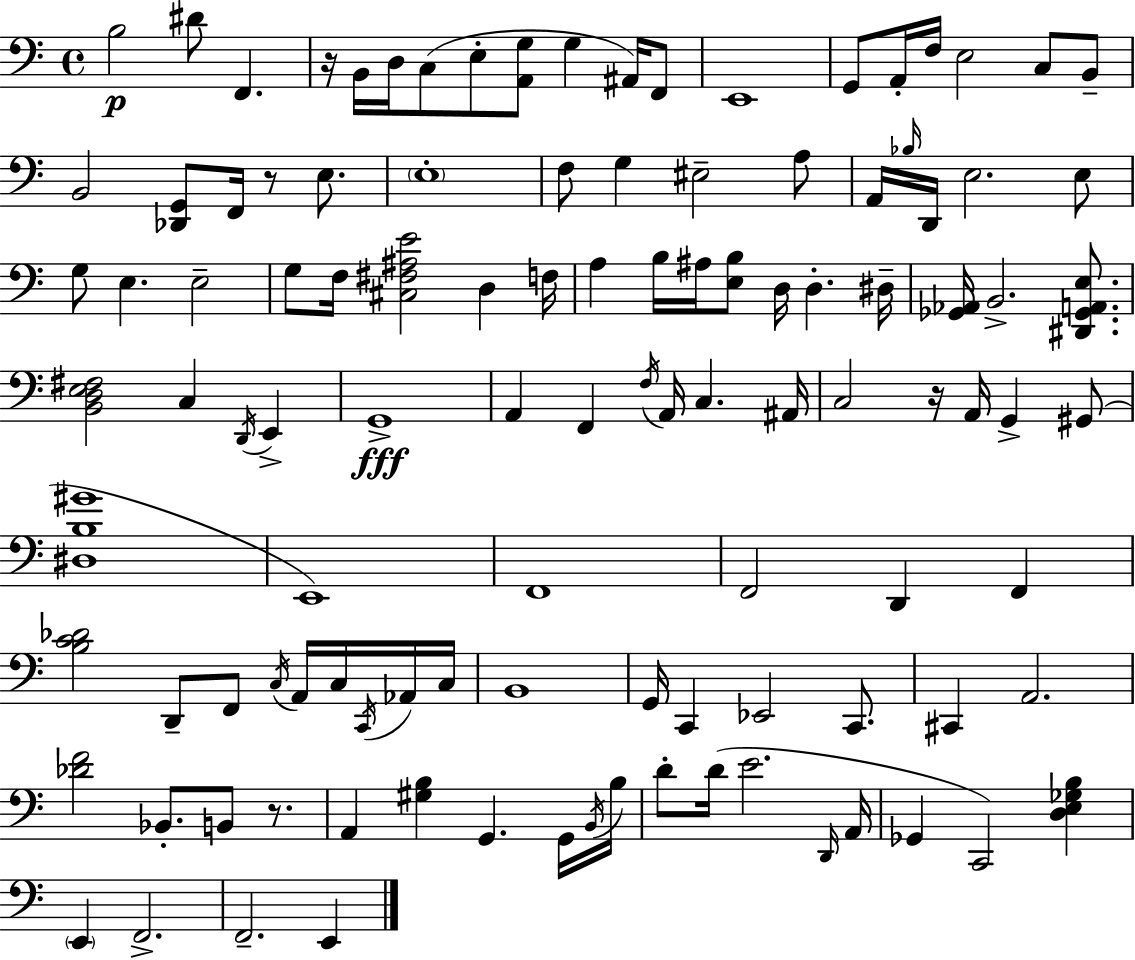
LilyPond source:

{
  \clef bass
  \time 4/4
  \defaultTimeSignature
  \key c \major
  b2\p dis'8 f,4. | r16 b,16 d16 c8( e8-. <a, g>8 g4 ais,16) f,8 | e,1 | g,8 a,16-. f16 e2 c8 b,8-- | \break b,2 <des, g,>8 f,16 r8 e8. | \parenthesize e1-. | f8 g4 eis2-- a8 | a,16 \grace { bes16 } d,16 e2. e8 | \break g8 e4. e2-- | g8 f16 <cis fis ais e'>2 d4 f16 | a4 b16 ais16 <e b>8 d16 d4.-. dis16-- | <ges, aes,>16 b,2.-> <dis, ges, a, e>8. | \break <b, d e fis>2 c4 \acciaccatura { d,16 } e,4-> | g,1->\fff | a,4 f,4 \acciaccatura { f16 } a,16 c4. ais,16 | c2 r16 a,16 g,4-> gis,8( | \break <dis b gis'>1 | e,1) | f,1 | f,2 d,4 f,4 | \break <b c' des'>2 d,8-- f,8 \acciaccatura { c16 } a,16 c16 \acciaccatura { c,16 } aes,16 c16 | b,1 | g,16 c,4 ees,2 c,8. | cis,4 a,2. | \break <des' f'>2 bes,8.-. b,8 r8. | a,4 <gis b>4 g,4. g,16 \acciaccatura { b,16 } b16 | d'8-. d'16( e'2. \grace { d,16 } a,16 | ges,4 c,2) <d e ges b>4 | \break \parenthesize e,4 f,2.-> | f,2.-- e,4 | \bar "|."
}